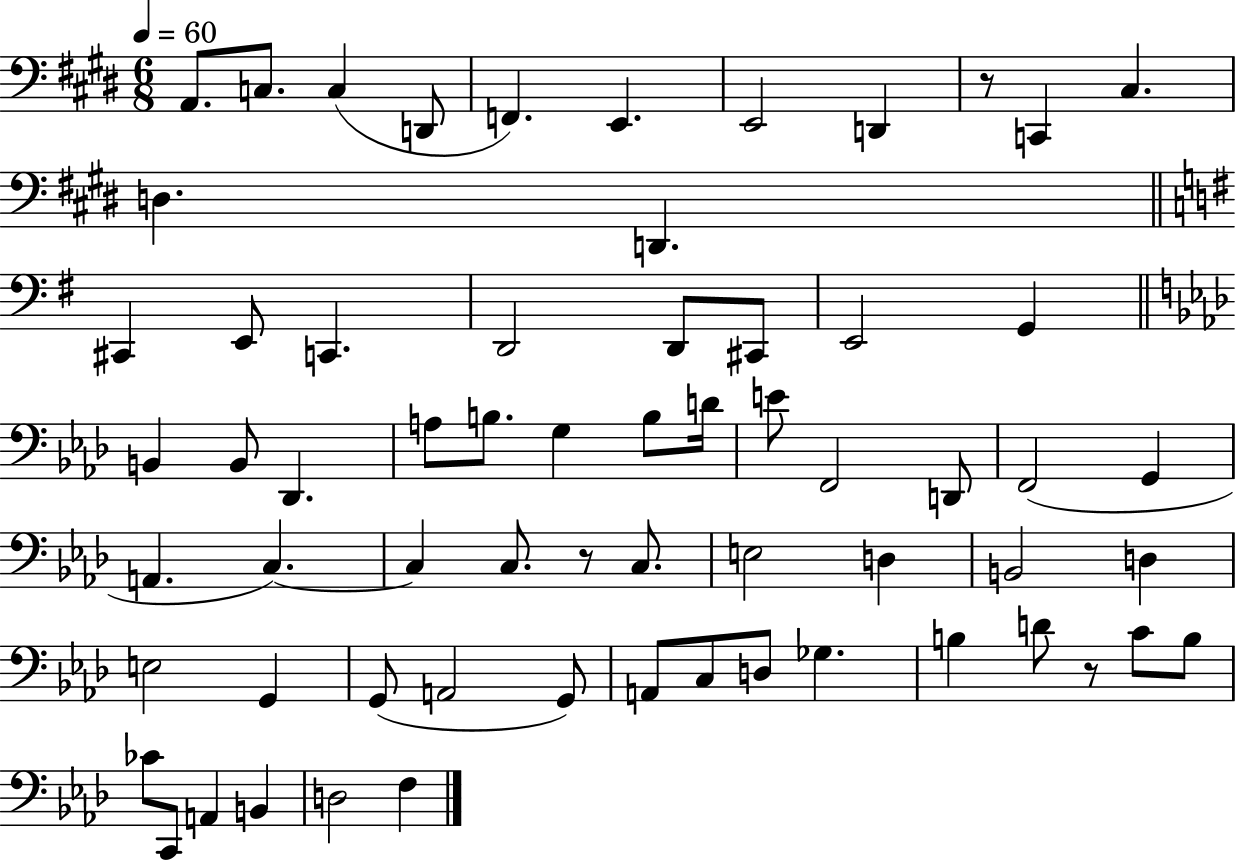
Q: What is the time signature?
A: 6/8